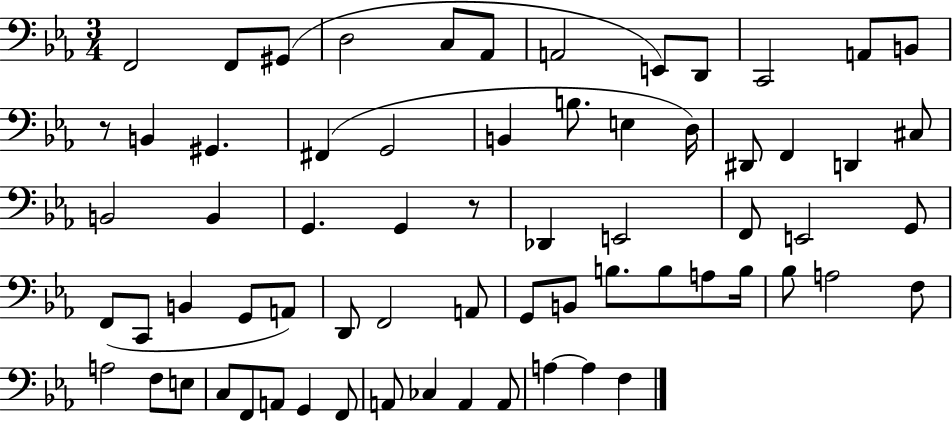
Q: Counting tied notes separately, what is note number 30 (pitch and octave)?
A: E2